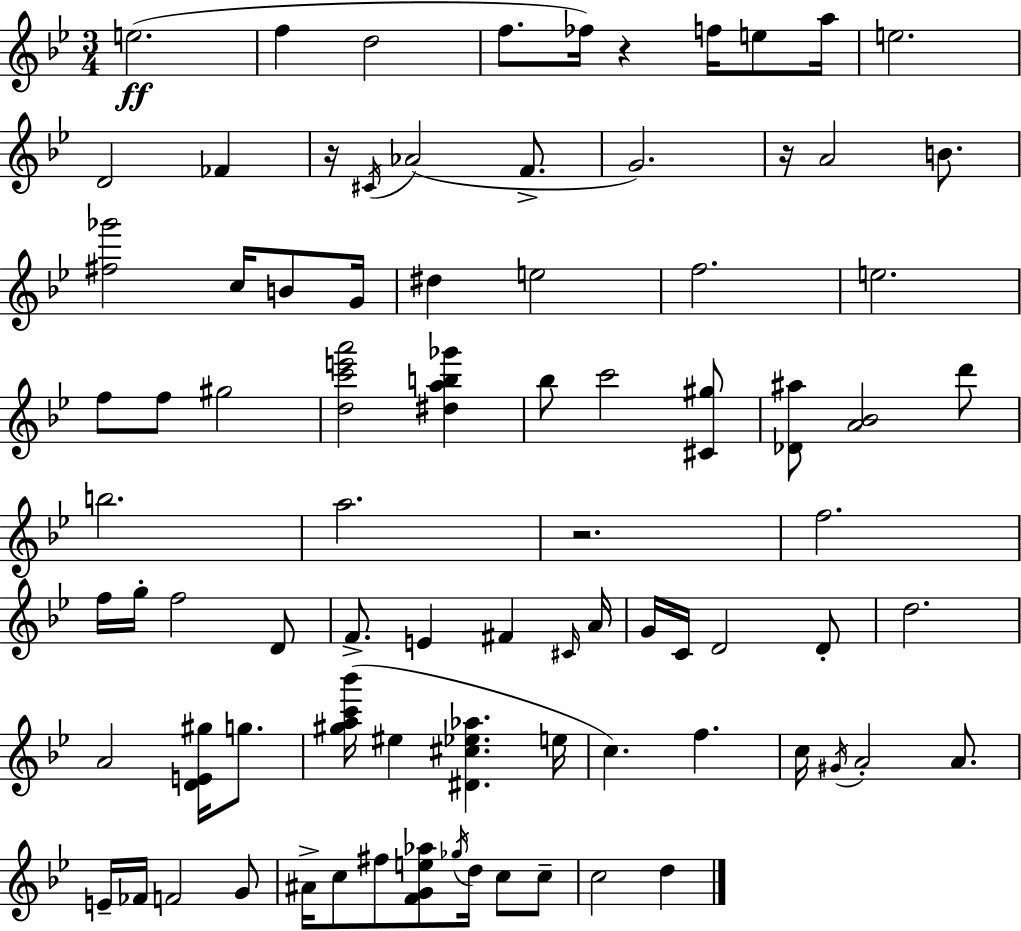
E5/h. F5/q D5/h F5/e. Fb5/s R/q F5/s E5/e A5/s E5/h. D4/h Fb4/q R/s {C#4/s} Ab4/h F4/e. G4/h. R/s A4/h B4/e. [F#5,Gb6]/h C5/s B4/e G4/s D#5/q E5/h F5/h. E5/h. F5/e F5/e G#5/h [D5,C6,E6,A6]/h [D#5,A5,B5,Gb6]/q Bb5/e C6/h [C#4,G#5]/e [Db4,A#5]/e [A4,Bb4]/h D6/e B5/h. A5/h. R/h. F5/h. F5/s G5/s F5/h D4/e F4/e. E4/q F#4/q {C#4/s} A4/s G4/s C4/s D4/h D4/e D5/h. A4/h [D4,E4,G#5]/s G5/e. [G#5,A5,C6,Bb6]/s E#5/q [D#4,C#5,Eb5,Ab5]/q. E5/s C5/q. F5/q. C5/s {G#4/s} A4/h A4/e. E4/s Fb4/s F4/h G4/e A#4/s C5/e F#5/e [F4,G4,E5,Ab5]/e {Gb5/s} D5/s C5/e C5/e C5/h D5/q